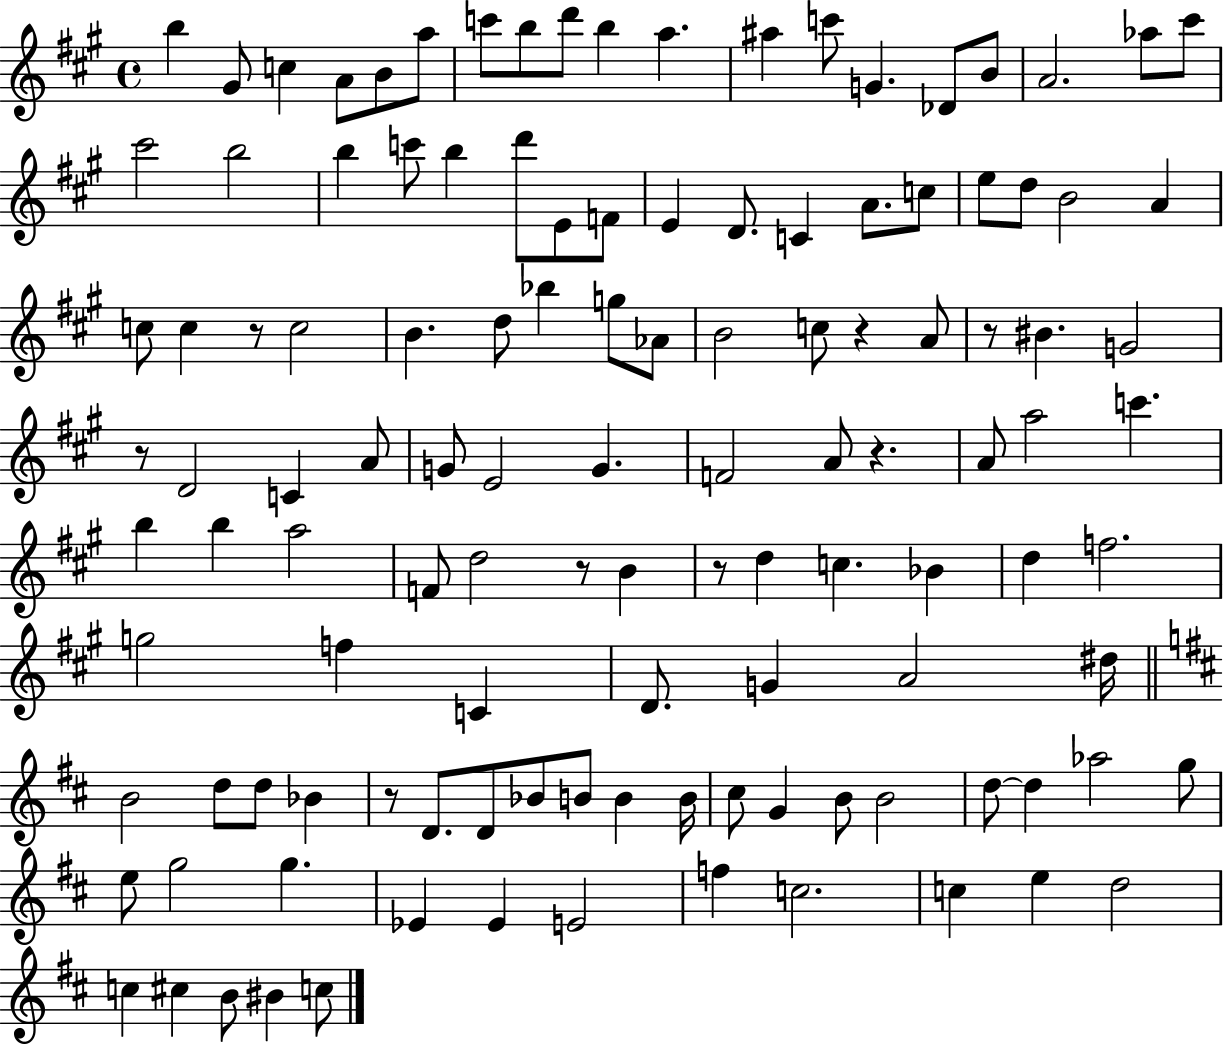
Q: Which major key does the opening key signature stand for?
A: A major